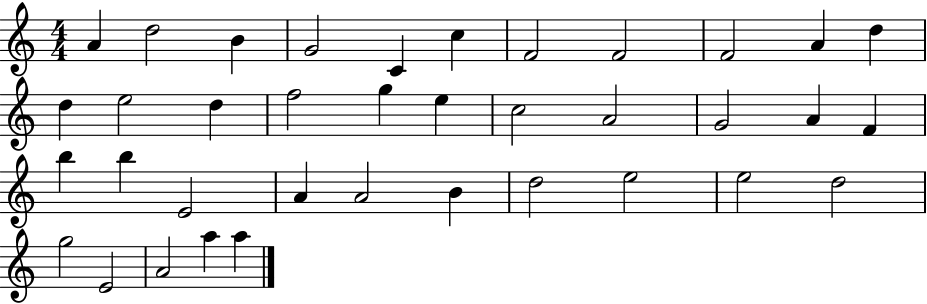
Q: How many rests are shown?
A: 0